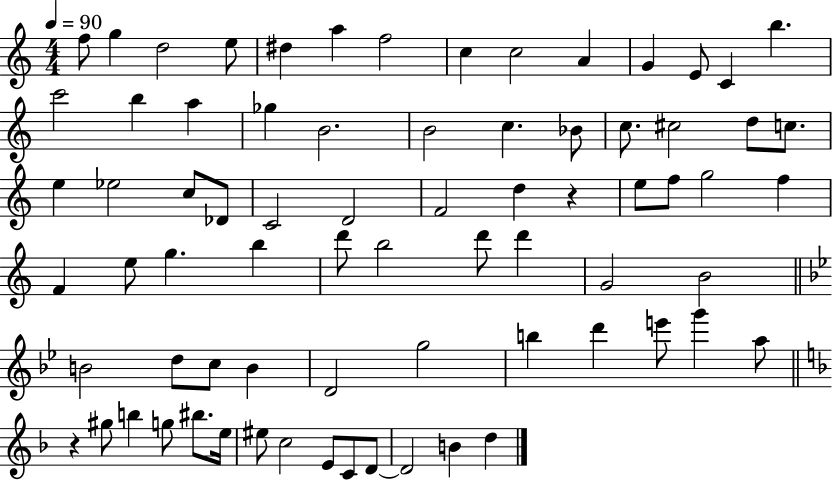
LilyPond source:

{
  \clef treble
  \numericTimeSignature
  \time 4/4
  \key c \major
  \tempo 4 = 90
  f''8 g''4 d''2 e''8 | dis''4 a''4 f''2 | c''4 c''2 a'4 | g'4 e'8 c'4 b''4. | \break c'''2 b''4 a''4 | ges''4 b'2. | b'2 c''4. bes'8 | c''8. cis''2 d''8 c''8. | \break e''4 ees''2 c''8 des'8 | c'2 d'2 | f'2 d''4 r4 | e''8 f''8 g''2 f''4 | \break f'4 e''8 g''4. b''4 | d'''8 b''2 d'''8 d'''4 | g'2 b'2 | \bar "||" \break \key bes \major b'2 d''8 c''8 b'4 | d'2 g''2 | b''4 d'''4 e'''8 g'''4 a''8 | \bar "||" \break \key f \major r4 gis''8 b''4 g''8 bis''8. e''16 | eis''8 c''2 e'8 c'8 d'8~ | d'2 b'4 d''4 | \bar "|."
}